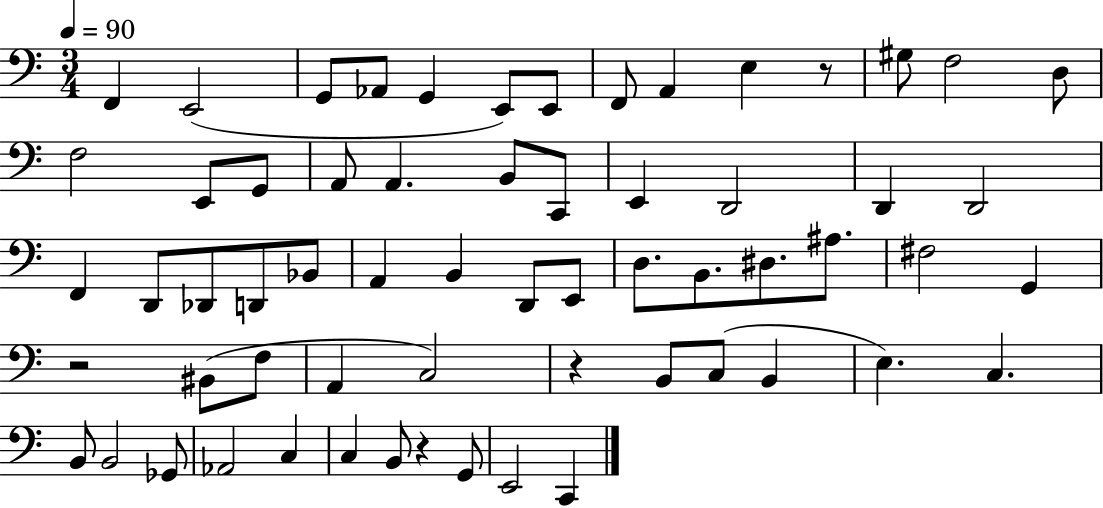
X:1
T:
M:3/4
L:1/8
Q:1/4=90
K:C clef=bass
F,,2 (E,,4 | G,, _A,, G,,2 E,,) E,, | F,, A,,2 E,2 z | ^G, F,4 D, |
F,4 E,, G,, | A,, A,,3 B,, C,, | E,,2 D,,4 | D,,2 D,,4 |
F,,2 D,, _D,, =D,, _B,, | A,,2 B,,2 D,, E,, | D,3/2 B,,3/2 ^D,3/2 ^A,3/2 | ^F,4 G,,2 |
z4 (^B,, F, | A,,2 C,4) | z2 B,, (C, B,,2 | E,3) C,3 |
B,, B,,4 _G,, | _A,,4 C,2 | C,2 B,, z2 G,, | E,,4 C,,2 |]